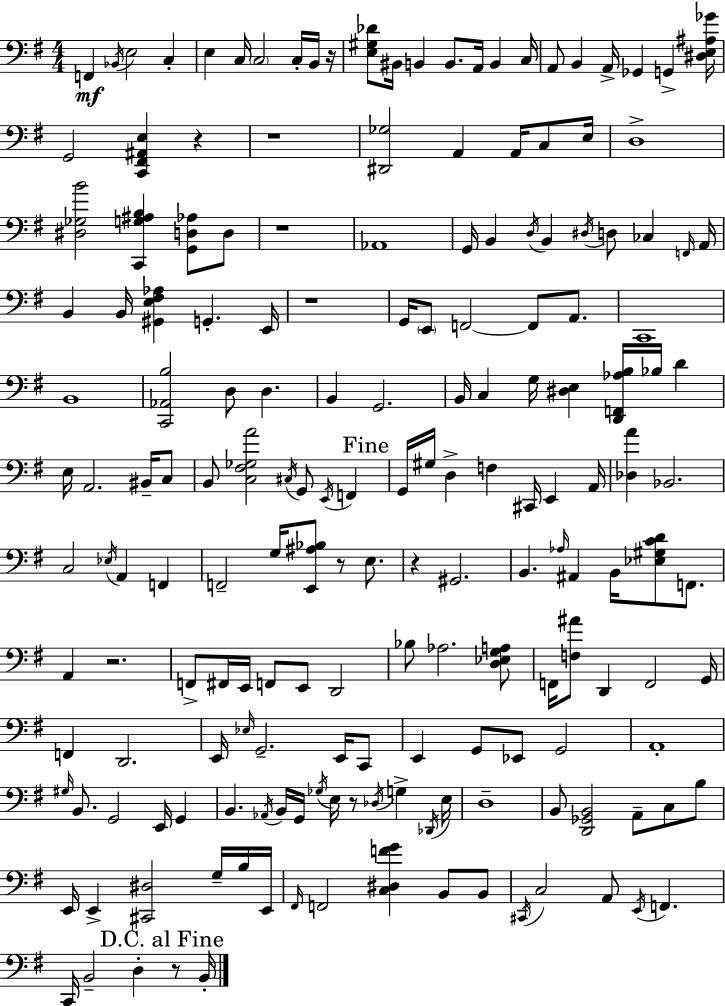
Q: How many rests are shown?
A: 10